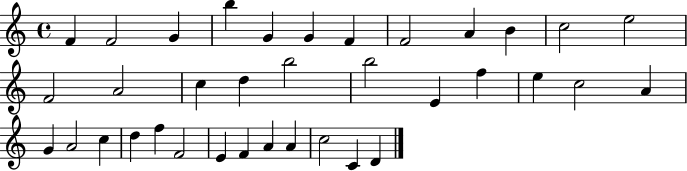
{
  \clef treble
  \time 4/4
  \defaultTimeSignature
  \key c \major
  f'4 f'2 g'4 | b''4 g'4 g'4 f'4 | f'2 a'4 b'4 | c''2 e''2 | \break f'2 a'2 | c''4 d''4 b''2 | b''2 e'4 f''4 | e''4 c''2 a'4 | \break g'4 a'2 c''4 | d''4 f''4 f'2 | e'4 f'4 a'4 a'4 | c''2 c'4 d'4 | \break \bar "|."
}